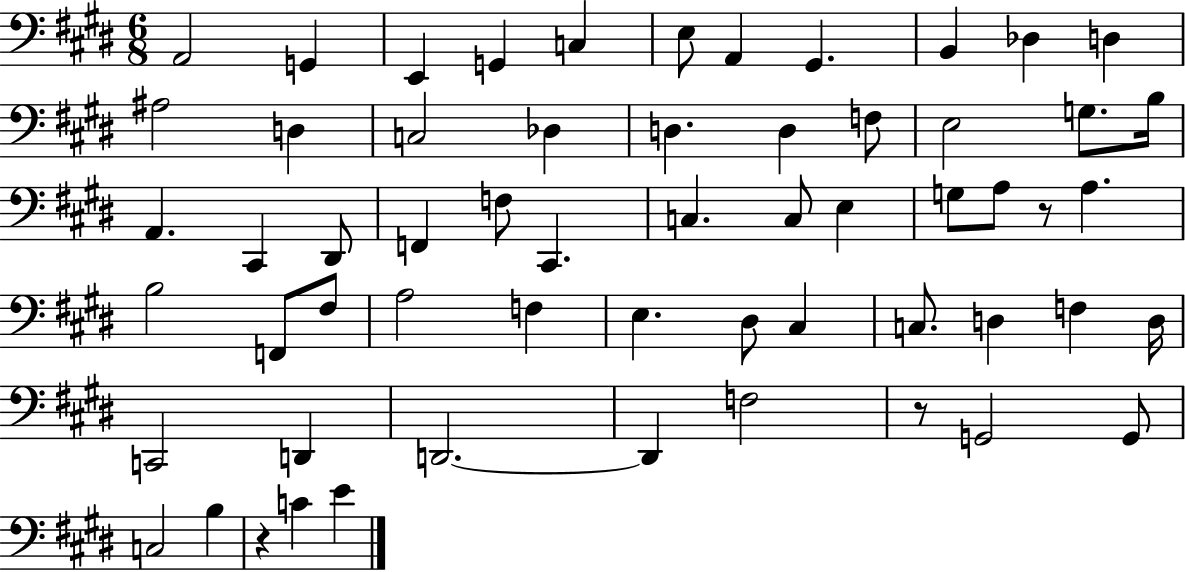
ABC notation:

X:1
T:
M:6/8
L:1/8
K:E clef=bass
A,,4 =G,,2 | E,,2 =G,,2 =C,2 | E, A,,2 G,,3 | B,,2 _D,2 =D,2 |
^A,4 =D,2 | =C,4 _D,2 | =D,3 =D,2 =F, | E,4 =G,3/2 B,/2 |
A,,3 C,,2 D,, | =F,,2 =F, C,,3 | =C,3 =C, E,2 | =G, A, z A,3 |
B,4 =F,, ^F, | A,4 =F,2 | E,3 D, C,2 | =C,3/2 =D,2 =F,2 =D,/2 |
=C,,4 =D,,2 | =D,,6- | =D,,2 =F,4 | z =G,,4 =G,, |
=C,4 B,2 | z2 =C2 E2 |]